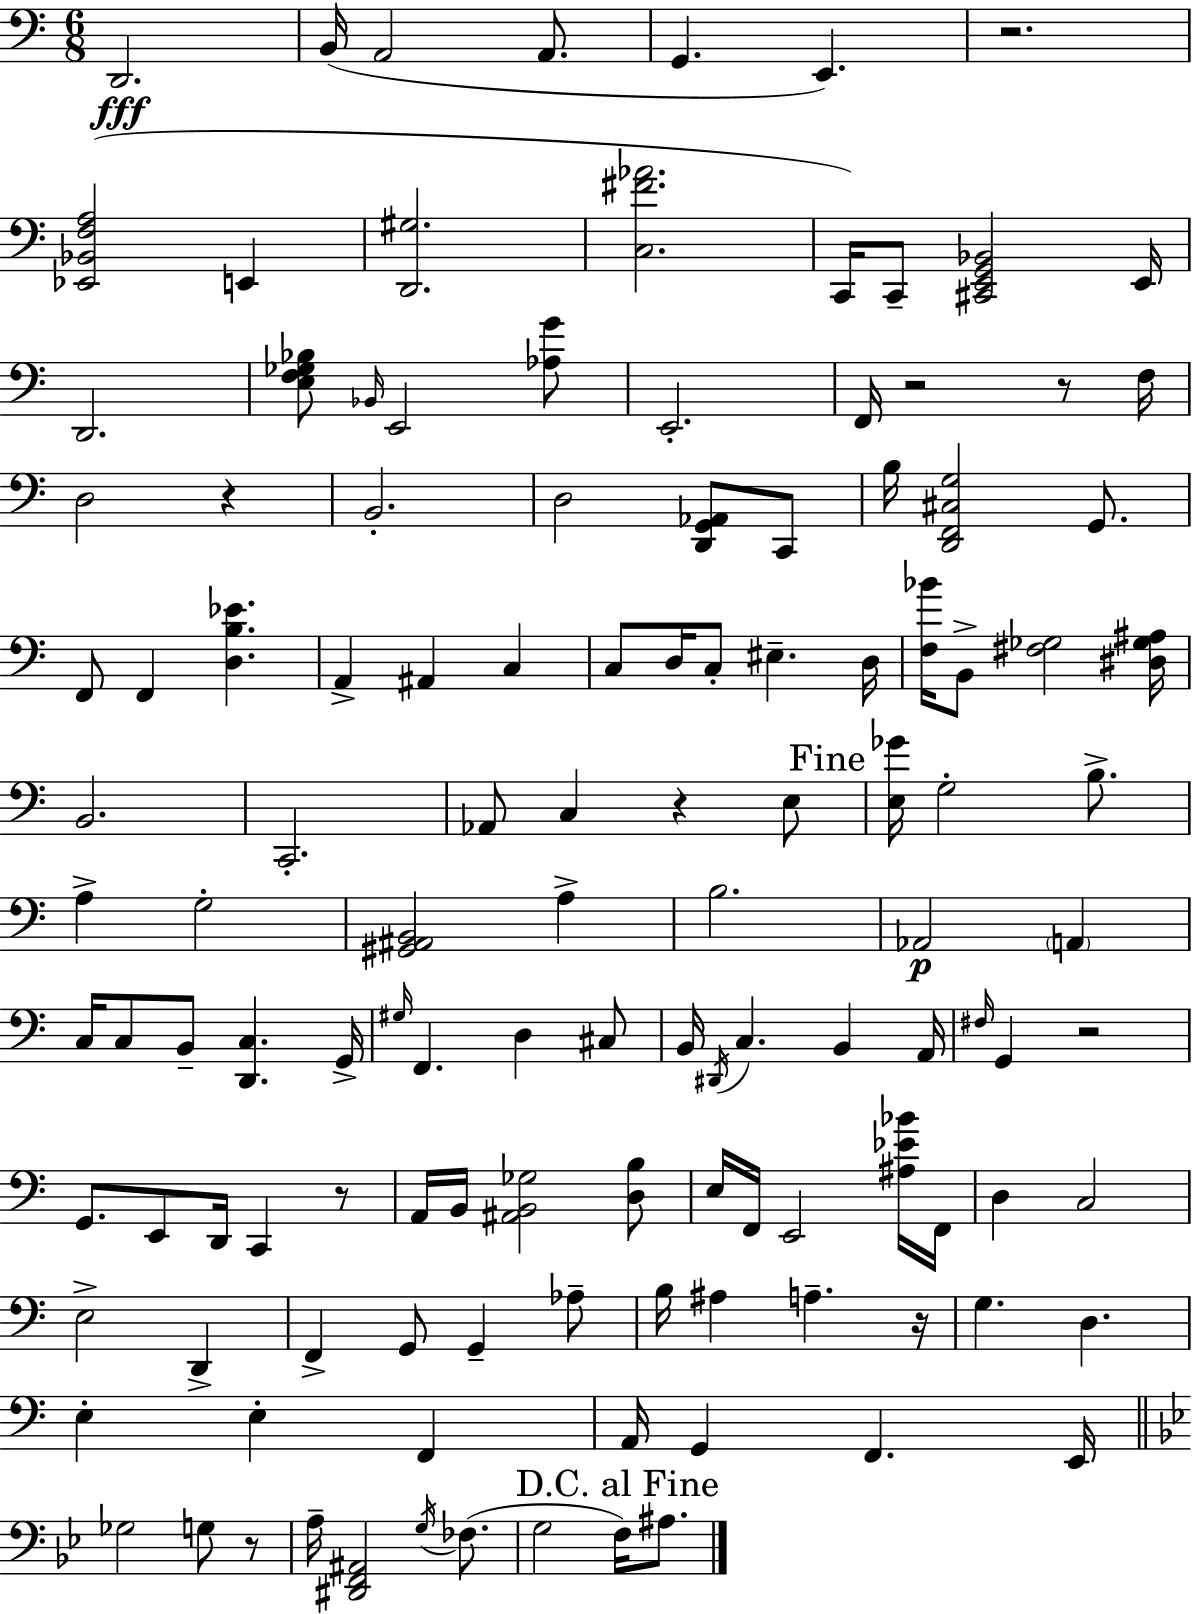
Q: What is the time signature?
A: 6/8